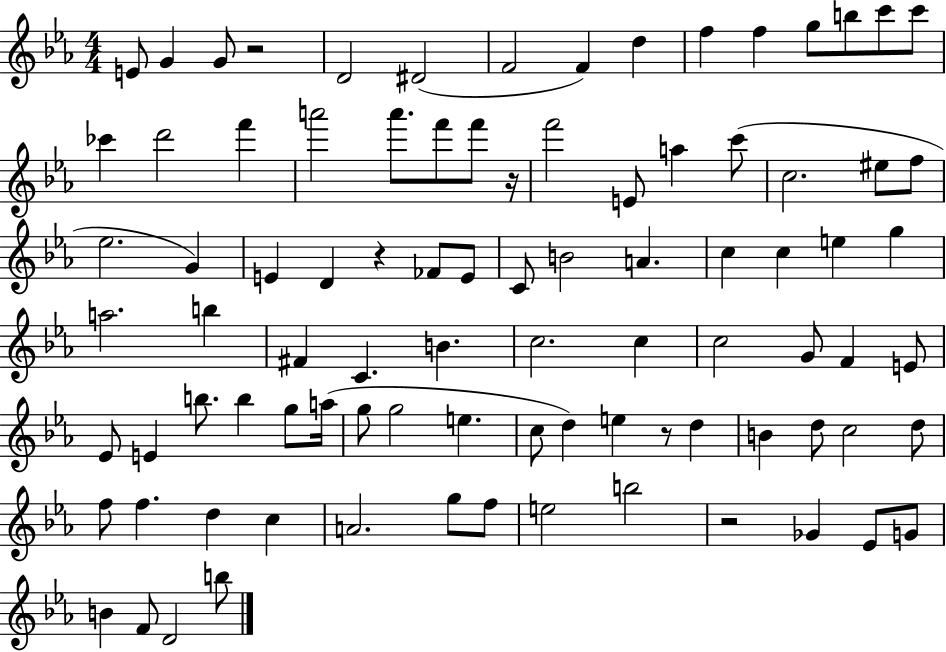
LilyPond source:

{
  \clef treble
  \numericTimeSignature
  \time 4/4
  \key ees \major
  e'8 g'4 g'8 r2 | d'2 dis'2( | f'2 f'4) d''4 | f''4 f''4 g''8 b''8 c'''8 c'''8 | \break ces'''4 d'''2 f'''4 | a'''2 a'''8. f'''8 f'''8 r16 | f'''2 e'8 a''4 c'''8( | c''2. eis''8 f''8 | \break ees''2. g'4) | e'4 d'4 r4 fes'8 e'8 | c'8 b'2 a'4. | c''4 c''4 e''4 g''4 | \break a''2. b''4 | fis'4 c'4. b'4. | c''2. c''4 | c''2 g'8 f'4 e'8 | \break ees'8 e'4 b''8. b''4 g''8 a''16( | g''8 g''2 e''4. | c''8 d''4) e''4 r8 d''4 | b'4 d''8 c''2 d''8 | \break f''8 f''4. d''4 c''4 | a'2. g''8 f''8 | e''2 b''2 | r2 ges'4 ees'8 g'8 | \break b'4 f'8 d'2 b''8 | \bar "|."
}